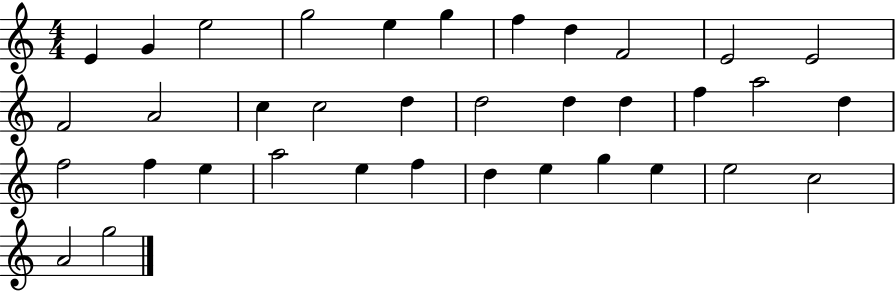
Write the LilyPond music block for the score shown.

{
  \clef treble
  \numericTimeSignature
  \time 4/4
  \key c \major
  e'4 g'4 e''2 | g''2 e''4 g''4 | f''4 d''4 f'2 | e'2 e'2 | \break f'2 a'2 | c''4 c''2 d''4 | d''2 d''4 d''4 | f''4 a''2 d''4 | \break f''2 f''4 e''4 | a''2 e''4 f''4 | d''4 e''4 g''4 e''4 | e''2 c''2 | \break a'2 g''2 | \bar "|."
}